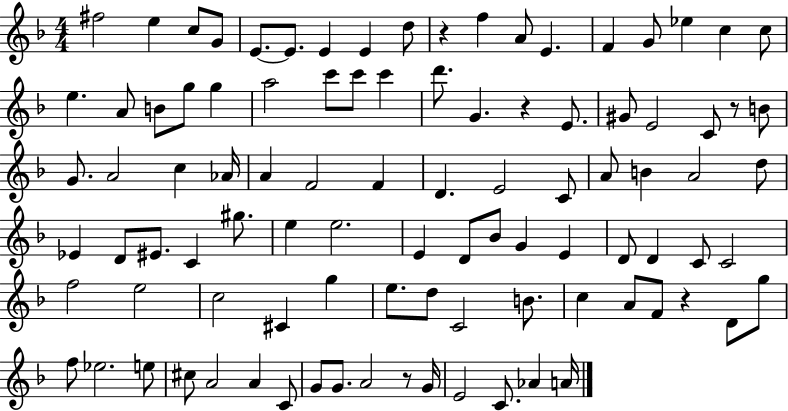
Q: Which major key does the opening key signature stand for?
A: F major